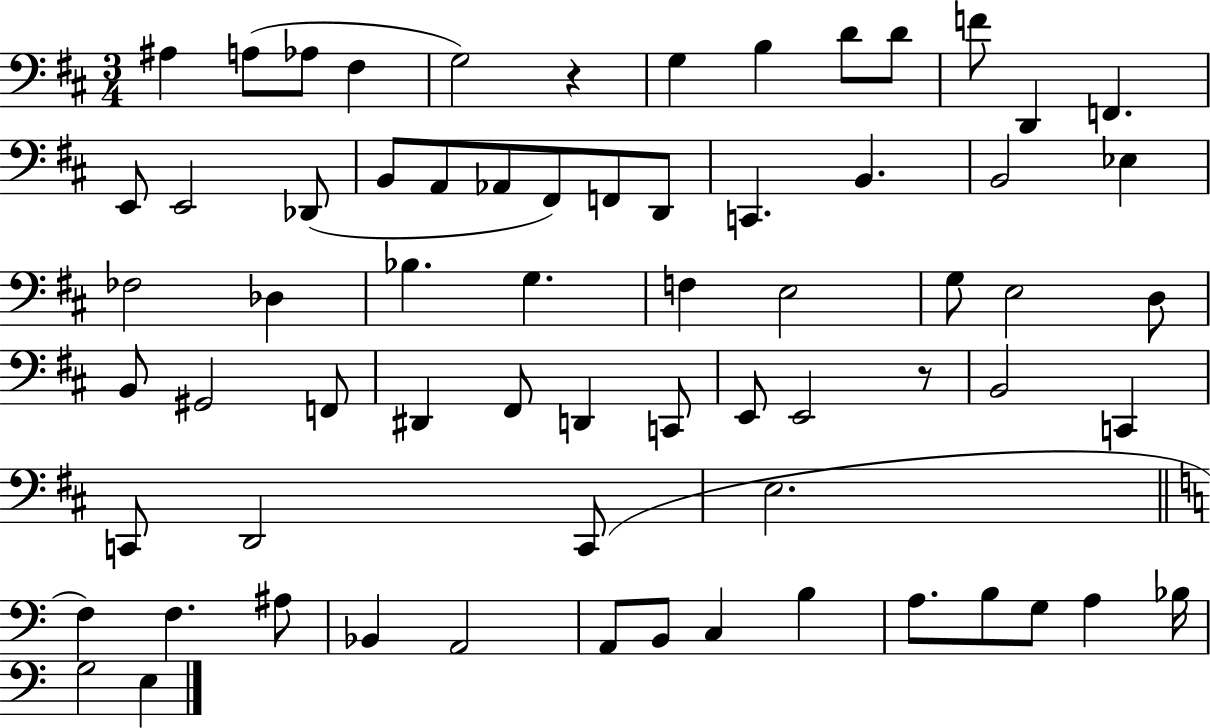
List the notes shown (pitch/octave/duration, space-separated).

A#3/q A3/e Ab3/e F#3/q G3/h R/q G3/q B3/q D4/e D4/e F4/e D2/q F2/q. E2/e E2/h Db2/e B2/e A2/e Ab2/e F#2/e F2/e D2/e C2/q. B2/q. B2/h Eb3/q Fb3/h Db3/q Bb3/q. G3/q. F3/q E3/h G3/e E3/h D3/e B2/e G#2/h F2/e D#2/q F#2/e D2/q C2/e E2/e E2/h R/e B2/h C2/q C2/e D2/h C2/e E3/h. F3/q F3/q. A#3/e Bb2/q A2/h A2/e B2/e C3/q B3/q A3/e. B3/e G3/e A3/q Bb3/s G3/h E3/q